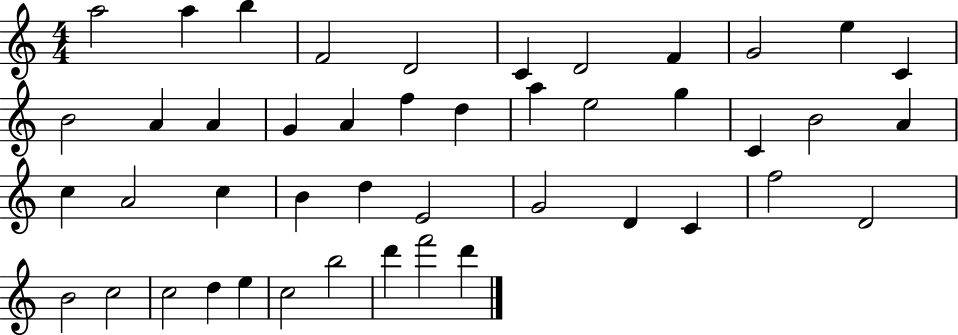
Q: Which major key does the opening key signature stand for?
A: C major